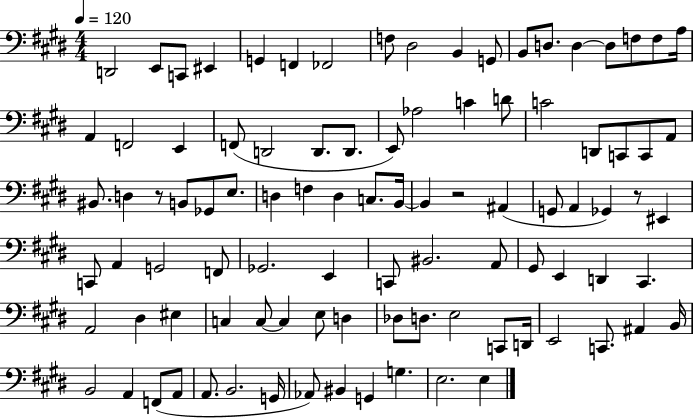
X:1
T:
M:4/4
L:1/8
Q:1/4=120
K:E clef=bass
=D,,4 E,, =C,, ^E,,2 | =G,,2 =F,,2 _F,,4 | =F, D,4 B,,2 =G,, | B,, =D,3/2 =D,2- =D, =F, =F, A,/2 |
A,,2 =F,,4 E,,2 | (=F,, =D,,4 =D,,3/2 =D,,3/2 | E,,) _A,4 =C2 =D | =C4 =D,, =C,, =C,, A,, |
^B,,3/2 =D,2 z =B,, _G,, E,3/2 | =D,2 =F,2 =D,2 =C,3/2 B,,/2- | B,,2 z4 (^A,,2 | =G,, A,,2 _G,,2) z ^E,,2 |
=C,, A,,2 =G,,4 =F,, | _G,,6 E,,2 | =C,, ^B,,6 A,, | G,, E,,2 =D,,2 C,,3 |
A,,4 D,2 ^E,2 | =C,2 =C,- =C,2 E, =D,2 | _D, =D,3/2 E,4 =C,, =D,,/2 | E,,4 =C,,3/2 ^A,,2 B,,/2 |
B,,4 A,,2 (=F,, A,, | A,,3/2 B,,6 =G,,/2 | _A,,) ^B,,2 =G,,2 =G,3 | E,6 E,2 |]